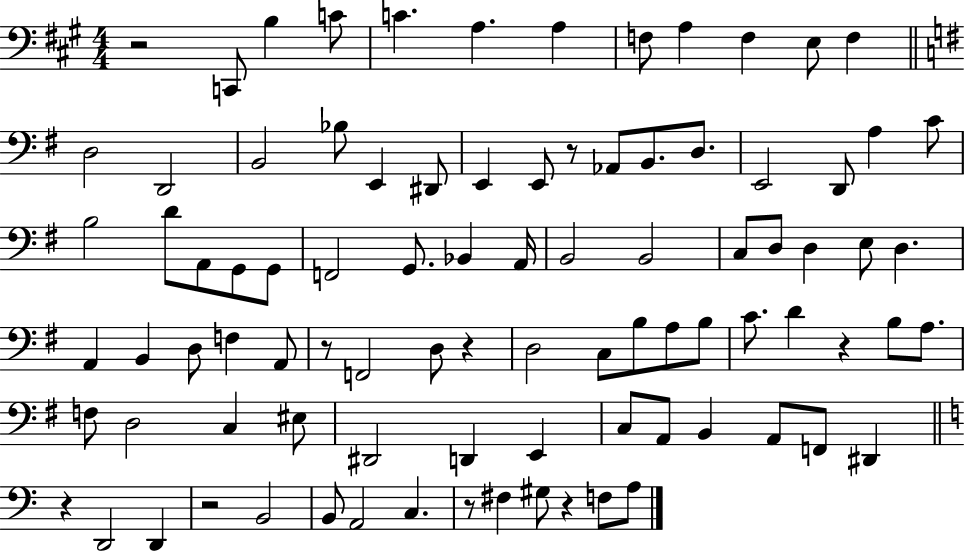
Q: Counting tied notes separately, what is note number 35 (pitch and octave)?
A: A2